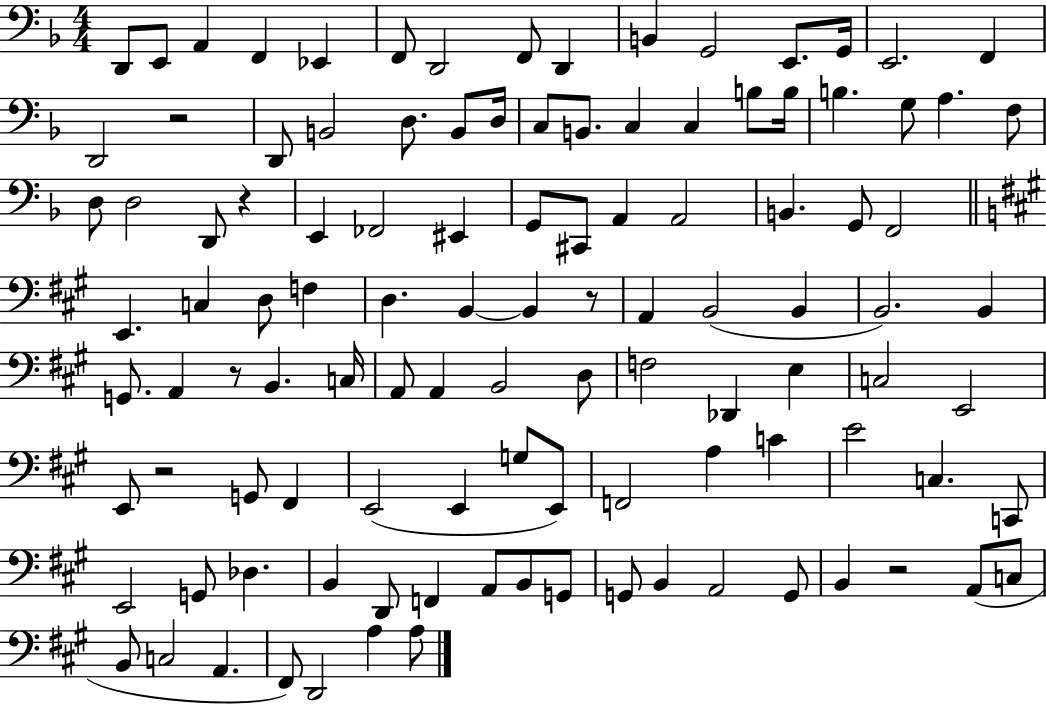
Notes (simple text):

D2/e E2/e A2/q F2/q Eb2/q F2/e D2/h F2/e D2/q B2/q G2/h E2/e. G2/s E2/h. F2/q D2/h R/h D2/e B2/h D3/e. B2/e D3/s C3/e B2/e. C3/q C3/q B3/e B3/s B3/q. G3/e A3/q. F3/e D3/e D3/h D2/e R/q E2/q Fb2/h E#2/q G2/e C#2/e A2/q A2/h B2/q. G2/e F2/h E2/q. C3/q D3/e F3/q D3/q. B2/q B2/q R/e A2/q B2/h B2/q B2/h. B2/q G2/e. A2/q R/e B2/q. C3/s A2/e A2/q B2/h D3/e F3/h Db2/q E3/q C3/h E2/h E2/e R/h G2/e F#2/q E2/h E2/q G3/e E2/e F2/h A3/q C4/q E4/h C3/q. C2/e E2/h G2/e Db3/q. B2/q D2/e F2/q A2/e B2/e G2/e G2/e B2/q A2/h G2/e B2/q R/h A2/e C3/e B2/e C3/h A2/q. F#2/e D2/h A3/q A3/e